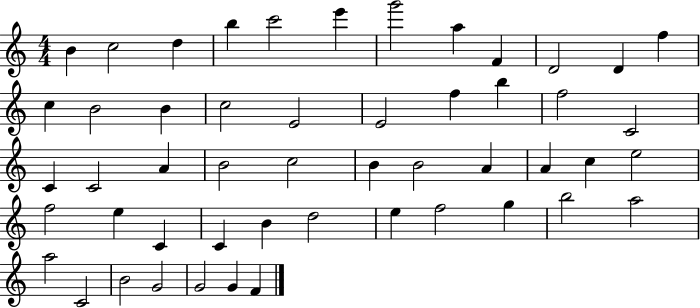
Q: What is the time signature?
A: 4/4